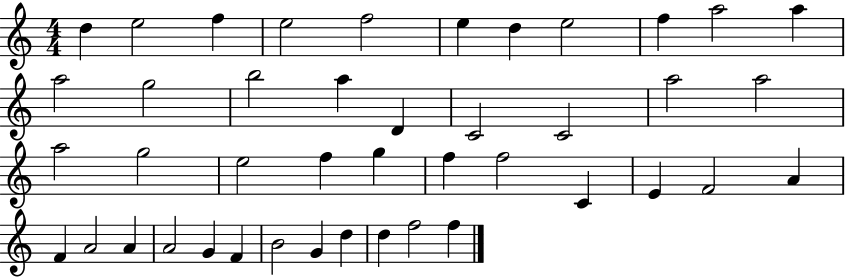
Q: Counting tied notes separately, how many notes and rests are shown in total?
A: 43